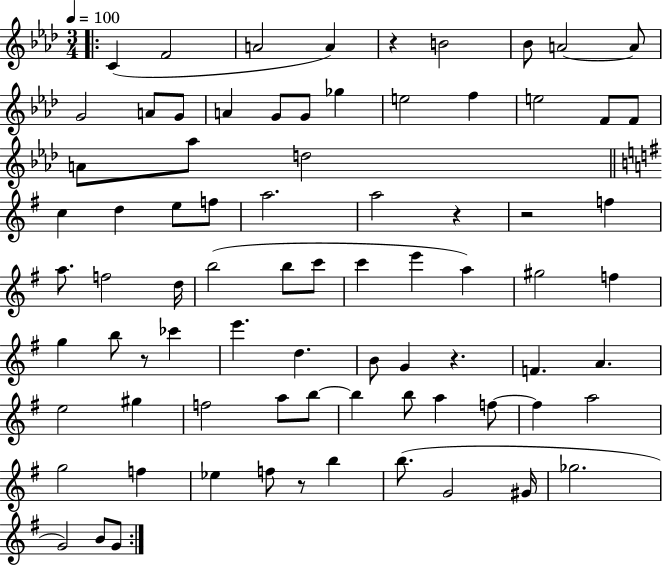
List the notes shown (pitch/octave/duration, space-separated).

C4/q F4/h A4/h A4/q R/q B4/h Bb4/e A4/h A4/e G4/h A4/e G4/e A4/q G4/e G4/e Gb5/q E5/h F5/q E5/h F4/e F4/e A4/e Ab5/e D5/h C5/q D5/q E5/e F5/e A5/h. A5/h R/q R/h F5/q A5/e. F5/h D5/s B5/h B5/e C6/e C6/q E6/q A5/q G#5/h F5/q G5/q B5/e R/e Cb6/q E6/q. D5/q. B4/e G4/q R/q. F4/q. A4/q. E5/h G#5/q F5/h A5/e B5/e B5/q B5/e A5/q F5/e F5/q A5/h G5/h F5/q Eb5/q F5/e R/e B5/q B5/e. G4/h G#4/s Gb5/h. G4/h B4/e G4/e